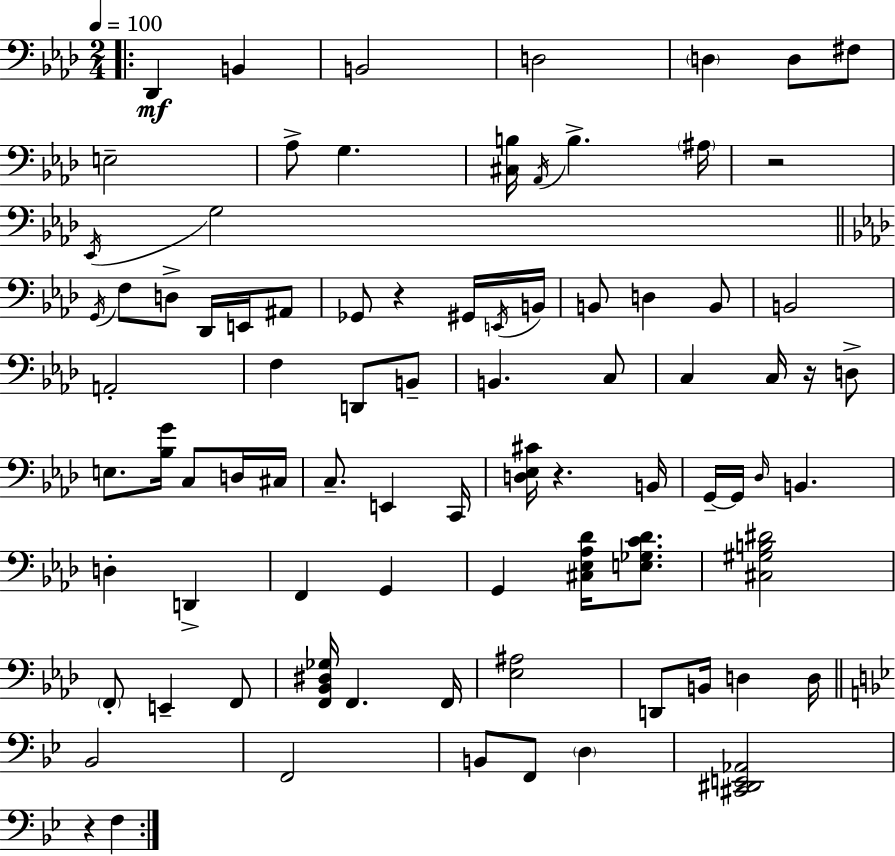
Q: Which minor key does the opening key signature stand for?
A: F minor